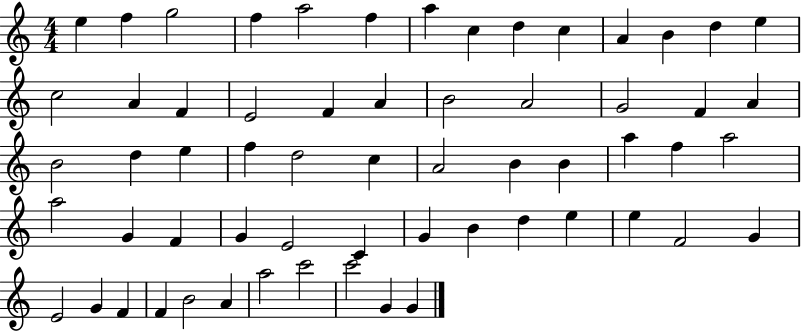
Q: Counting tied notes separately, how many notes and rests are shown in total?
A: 61